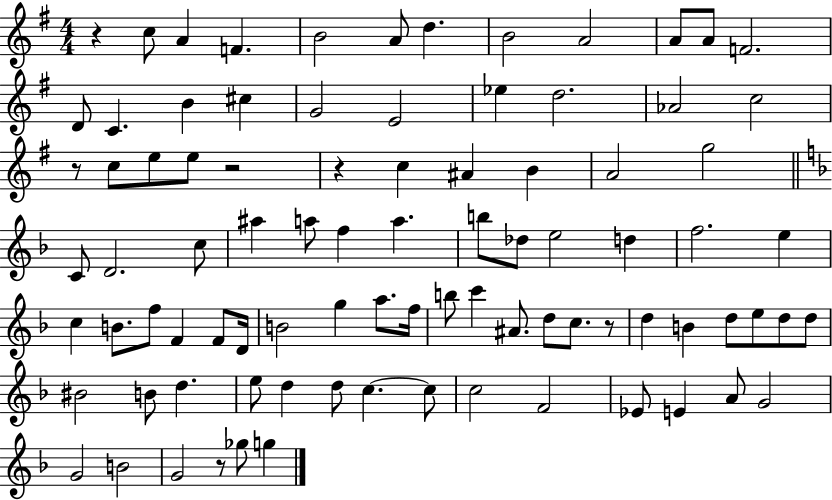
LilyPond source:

{
  \clef treble
  \numericTimeSignature
  \time 4/4
  \key g \major
  r4 c''8 a'4 f'4. | b'2 a'8 d''4. | b'2 a'2 | a'8 a'8 f'2. | \break d'8 c'4. b'4 cis''4 | g'2 e'2 | ees''4 d''2. | aes'2 c''2 | \break r8 c''8 e''8 e''8 r2 | r4 c''4 ais'4 b'4 | a'2 g''2 | \bar "||" \break \key f \major c'8 d'2. c''8 | ais''4 a''8 f''4 a''4. | b''8 des''8 e''2 d''4 | f''2. e''4 | \break c''4 b'8. f''8 f'4 f'8 d'16 | b'2 g''4 a''8. f''16 | b''8 c'''4 ais'8. d''8 c''8. r8 | d''4 b'4 d''8 e''8 d''8 d''8 | \break bis'2 b'8 d''4. | e''8 d''4 d''8 c''4.~ c''8 | c''2 f'2 | ees'8 e'4 a'8 g'2 | \break g'2 b'2 | g'2 r8 ges''8 g''4 | \bar "|."
}